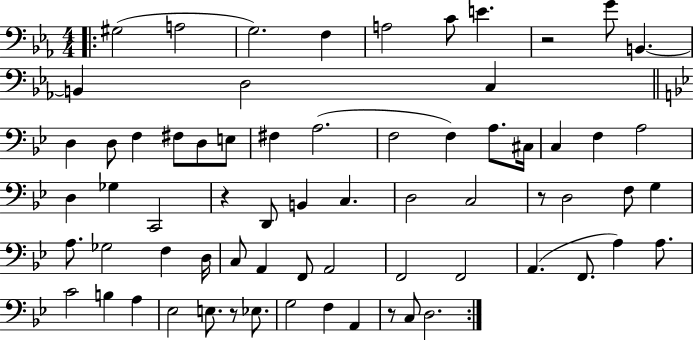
G#3/h A3/h G3/h. F3/q A3/h C4/e E4/q. R/h G4/e B2/q. B2/q D3/h C3/q D3/q D3/e F3/q F#3/e D3/e E3/e F#3/q A3/h. F3/h F3/q A3/e. C#3/s C3/q F3/q A3/h D3/q Gb3/q C2/h R/q D2/e B2/q C3/q. D3/h C3/h R/e D3/h F3/e G3/q A3/e. Gb3/h F3/q D3/s C3/e A2/q F2/e A2/h F2/h F2/h A2/q. F2/e. A3/q A3/e. C4/h B3/q A3/q Eb3/h E3/e. R/e Eb3/e. G3/h F3/q A2/q R/e C3/e D3/h.